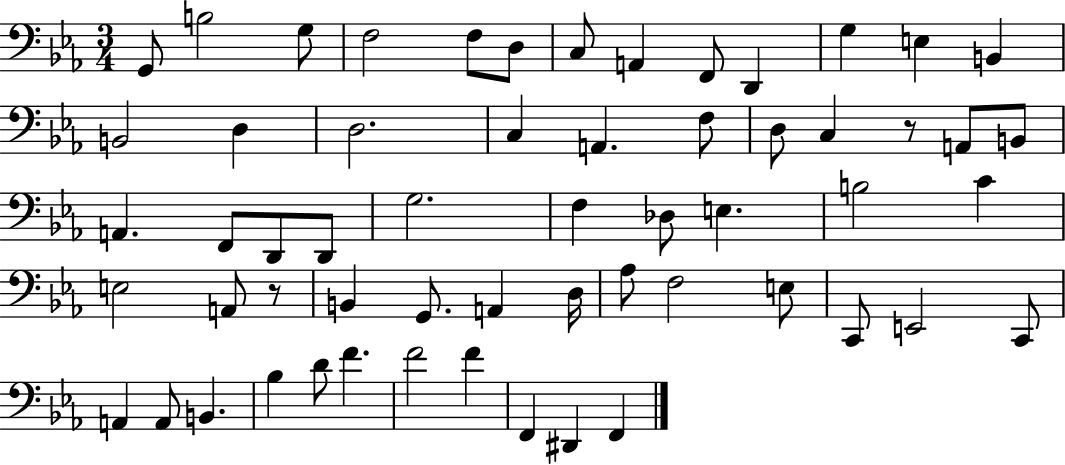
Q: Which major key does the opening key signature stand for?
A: Eb major